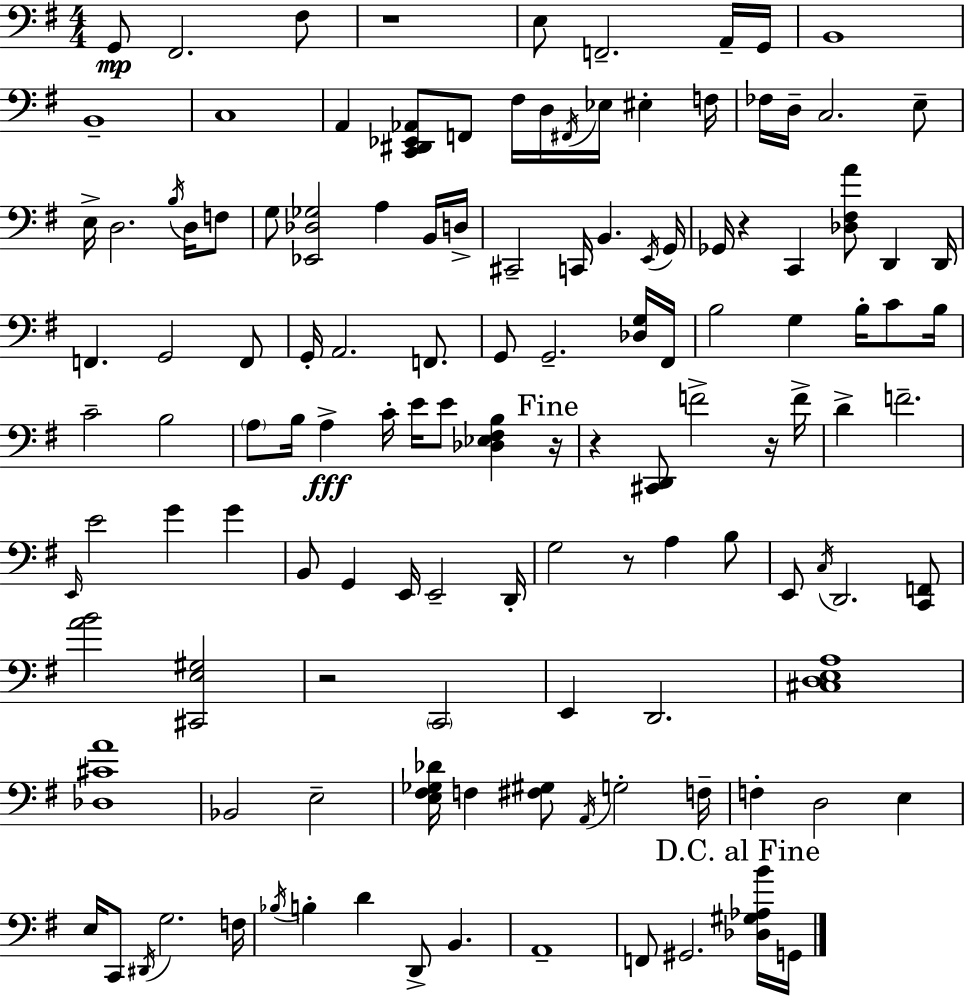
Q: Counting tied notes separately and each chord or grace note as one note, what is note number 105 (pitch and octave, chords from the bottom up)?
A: D3